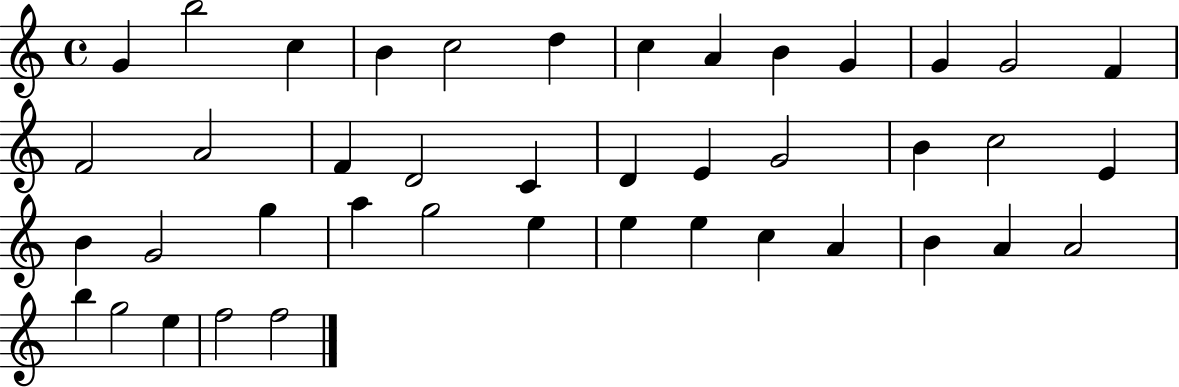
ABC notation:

X:1
T:
M:C
L:1/8
K:C
G2 b4 c2 | B2 c4 d2 | c2 A2 B2 G2 | G2 G4 F2 |
F4 A4 | F2 D4 C2 | D2 E2 G4 | B2 c4 E2 |
B2 G4 g2 | a2 g4 e2 | e2 e2 c2 A2 | B2 A2 A4 |
b2 g4 e2 | f4 f4 |]